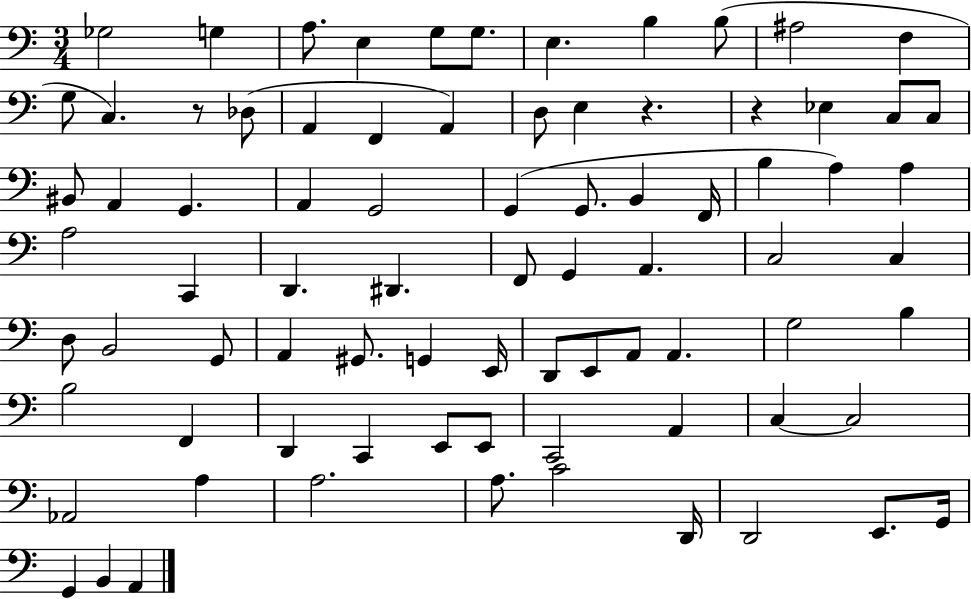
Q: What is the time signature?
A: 3/4